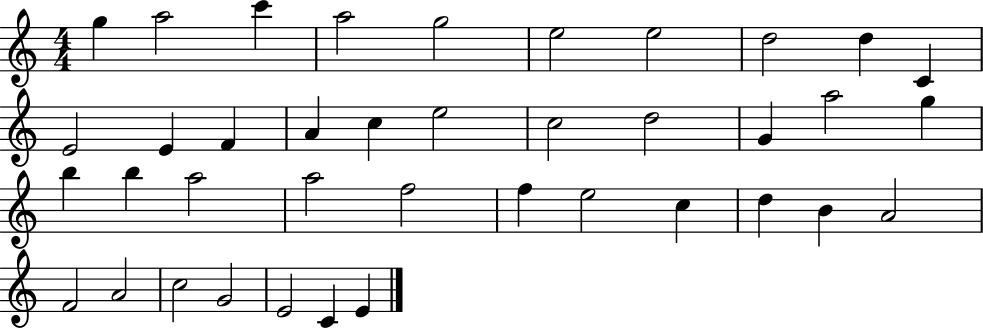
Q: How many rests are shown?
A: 0